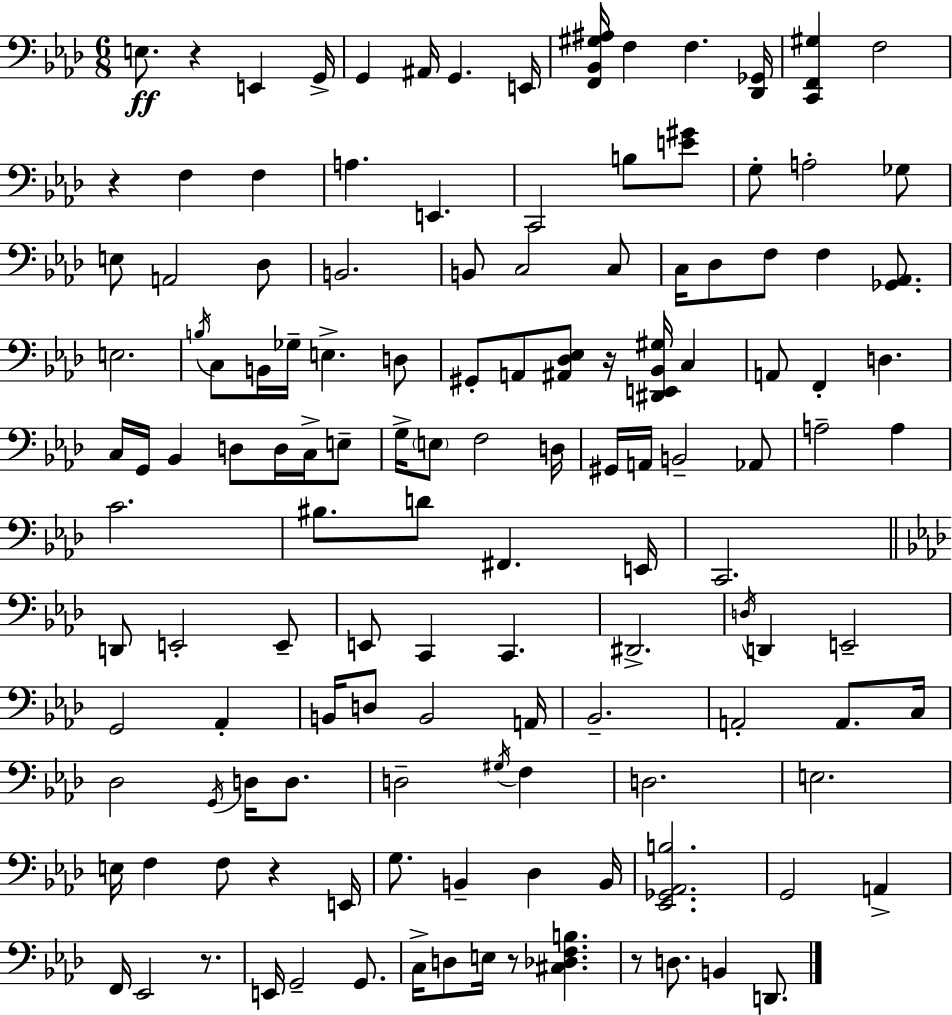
E3/e. R/q E2/q G2/s G2/q A#2/s G2/q. E2/s [F2,Bb2,G#3,A#3]/s F3/q F3/q. [Db2,Gb2]/s [C2,F2,G#3]/q F3/h R/q F3/q F3/q A3/q. E2/q. C2/h B3/e [E4,G#4]/e G3/e A3/h Gb3/e E3/e A2/h Db3/e B2/h. B2/e C3/h C3/e C3/s Db3/e F3/e F3/q [Gb2,Ab2]/e. E3/h. {B3/s} C3/e B2/s Gb3/s E3/q. D3/e G#2/e A2/e [A#2,Db3,Eb3]/e R/s [D#2,E2,Bb2,G#3]/s C3/q A2/e F2/q D3/q. C3/s G2/s Bb2/q D3/e D3/s C3/s E3/e G3/s E3/e F3/h D3/s G#2/s A2/s B2/h Ab2/e A3/h A3/q C4/h. B#3/e. D4/e F#2/q. E2/s C2/h. D2/e E2/h E2/e E2/e C2/q C2/q. D#2/h. {D3/s} D2/q E2/h G2/h Ab2/q B2/s D3/e B2/h A2/s Bb2/h. A2/h A2/e. C3/s Db3/h {G2/s} D3/s D3/e. D3/h {G#3/s} F3/q D3/h. E3/h. E3/s F3/q F3/e R/q E2/s G3/e. B2/q Db3/q B2/s [Eb2,Gb2,Ab2,B3]/h. G2/h A2/q F2/s Eb2/h R/e. E2/s G2/h G2/e. C3/s D3/e E3/s R/e [C#3,Db3,F3,B3]/q. R/e D3/e. B2/q D2/e.